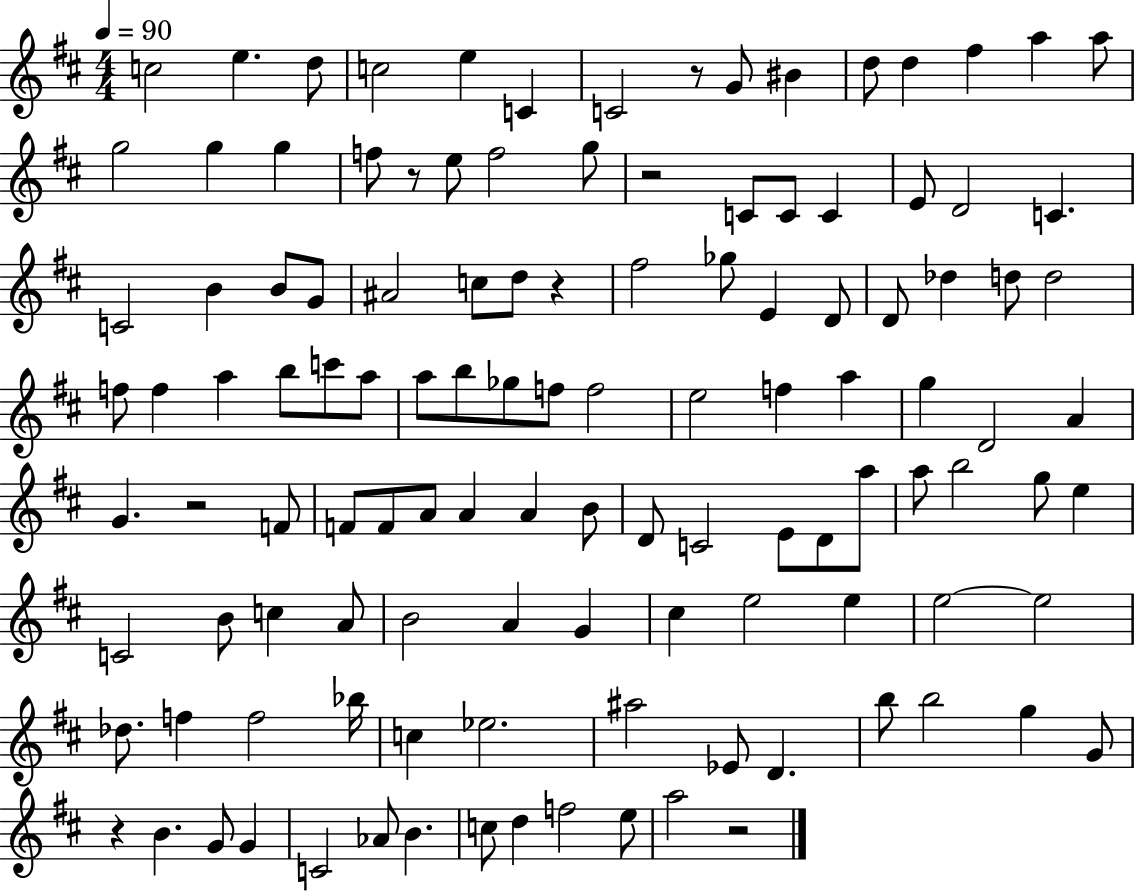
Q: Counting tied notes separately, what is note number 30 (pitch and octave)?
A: B4